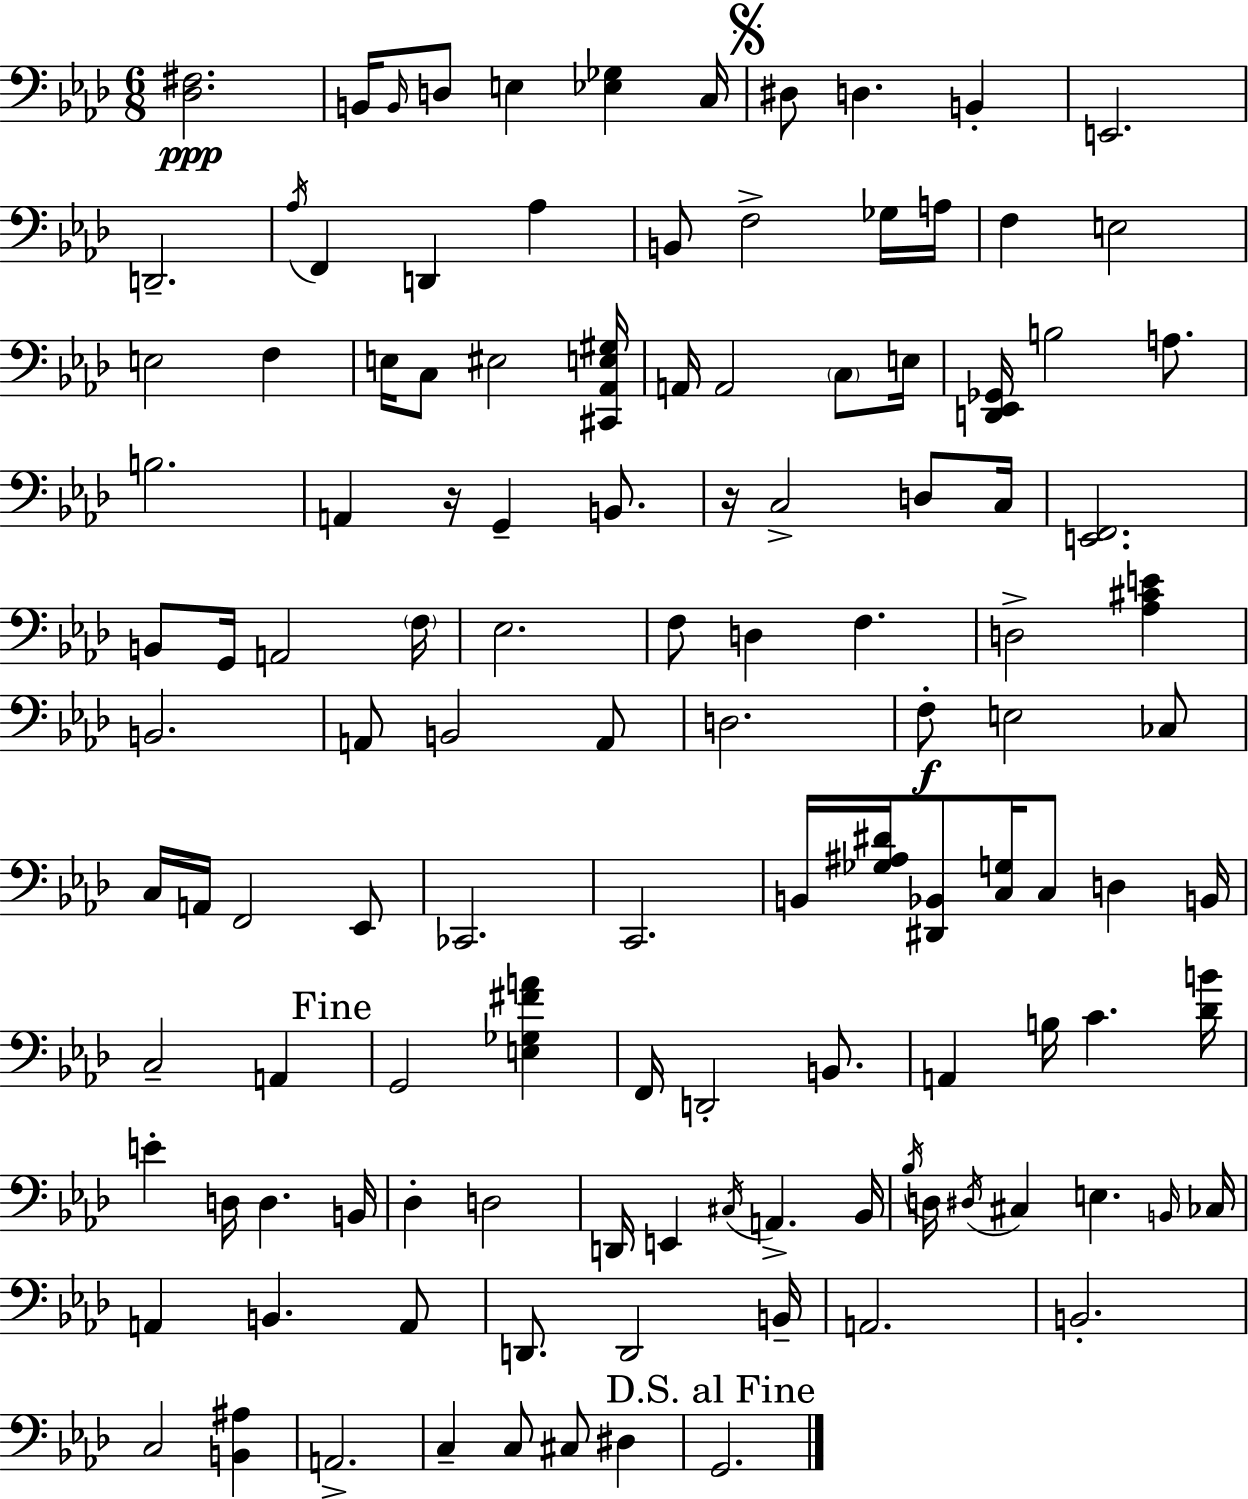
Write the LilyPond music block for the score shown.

{
  \clef bass
  \numericTimeSignature
  \time 6/8
  \key aes \major
  <des fis>2.\ppp | b,16 \grace { b,16 } d8 e4 <ees ges>4 c16 | \mark \markup { \musicglyph "scripts.segno" } dis8 d4. b,4-. | e,2. | \break d,2.-- | \acciaccatura { aes16 } f,4 d,4 aes4 | b,8 f2-> ges16 a16 | f4 e2 | \break e2 f4 | e16 c8 eis2 <cis, aes, e gis>16 | a,16 a,2 \parenthesize c8 e16 | <d, ees, ges,>16 b2 a8. | \break b2. | a,4 r16 g,4-- b,8. | r16 c2-> d8 c16 | <e, f,>2. | \break b,8 g,16 a,2 \parenthesize f16 | ees2. | f8 d4 f4. | d2-> <aes cis' e'>4 | \break b,2. | a,8 b,2 a,8 | d2. | f8-.\f e2 ces8 | \break c16 a,16 f,2 ees,8 | ces,2. | c,2. | b,16 <ges ais dis'>16 <dis, bes,>8 <c g>16 c8 d4 b,16 | \break c2-- a,4 | \once \override Score.RehearsalMark.break-visibility = #begin-of-line-invisible \once \override Score.RehearsalMark.self-alignment-X = #RIGHT \mark "Fine" g,2 <e ges fis' a'>4 | f,16 d,2-. b,8. | a,4 b16 c'4. <des' b'>16 | \break e'4-. d16 d4. b,16 | des4-. d2 | d,16 e,4 \acciaccatura { cis16 } a,4.-> bes,16 | \acciaccatura { bes16 } d16 \acciaccatura { dis16 } cis4 e4. \grace { b,16 } ces16 | \break a,4 b,4. a,8 | d,8. d,2 b,16-- | a,2. | b,2.-. | \break c2 <b, ais>4 | a,2.-> | c4-- c8 cis8 dis4 | g,2. | \break \once \override Score.RehearsalMark.break-visibility = #begin-of-line-invisible \once \override Score.RehearsalMark.self-alignment-X = #RIGHT \mark "D.S. al Fine" \bar "|."
}